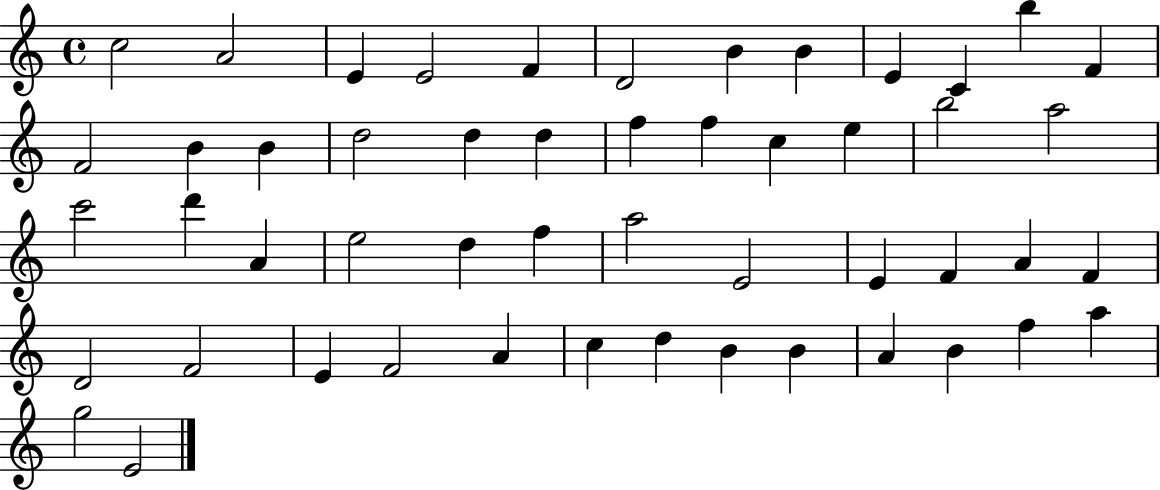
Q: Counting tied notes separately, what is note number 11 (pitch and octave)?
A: B5